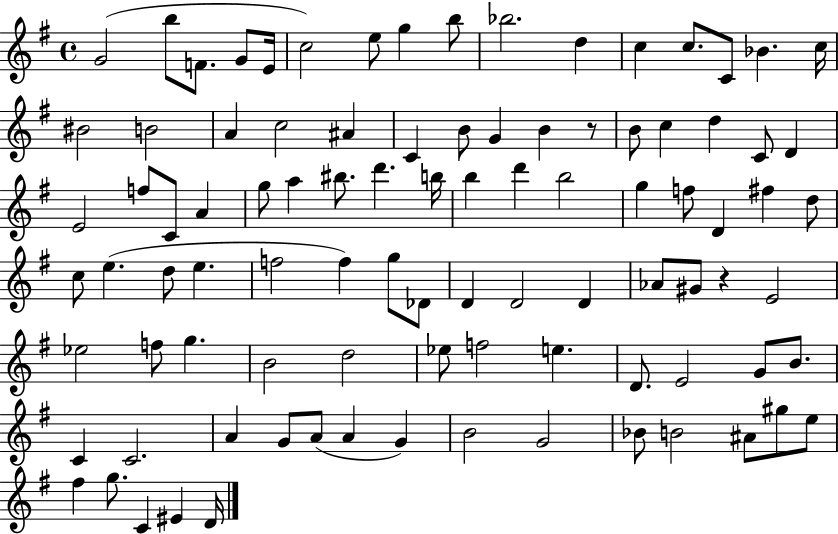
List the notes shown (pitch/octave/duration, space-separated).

G4/h B5/e F4/e. G4/e E4/s C5/h E5/e G5/q B5/e Bb5/h. D5/q C5/q C5/e. C4/e Bb4/q. C5/s B#4/h B4/h A4/q C5/h A#4/q C4/q B4/e G4/q B4/q R/e B4/e C5/q D5/q C4/e D4/q E4/h F5/e C4/e A4/q G5/e A5/q B#5/e. D6/q. B5/s B5/q D6/q B5/h G5/q F5/e D4/q F#5/q D5/e C5/e E5/q. D5/e E5/q. F5/h F5/q G5/e Db4/e D4/q D4/h D4/q Ab4/e G#4/e R/q E4/h Eb5/h F5/e G5/q. B4/h D5/h Eb5/e F5/h E5/q. D4/e. E4/h G4/e B4/e. C4/q C4/h. A4/q G4/e A4/e A4/q G4/q B4/h G4/h Bb4/e B4/h A#4/e G#5/e E5/e F#5/q G5/e. C4/q E#4/q D4/s